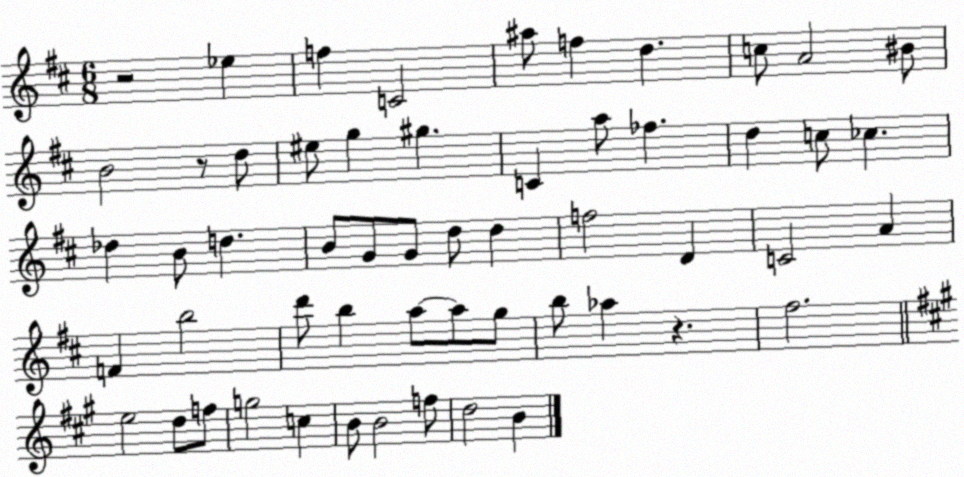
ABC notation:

X:1
T:
M:6/8
L:1/8
K:D
z4 _e2 | =f2 =C4 | ^a =f2 d3 | =c A4 ^B |
B4 z d | ^e g2 ^g3 | =C2 a _f3 | d2 =c _c3 |
_d2 B =d3 | B G G d d2 | =f4 D2 | =C4 A2 |
=F2 b4 | d' b2 a- a g | b _a2 z3 | f6 ||
K:A
e4 d =f | =g4 =c2 | B B4 =f | d4 B2 |]